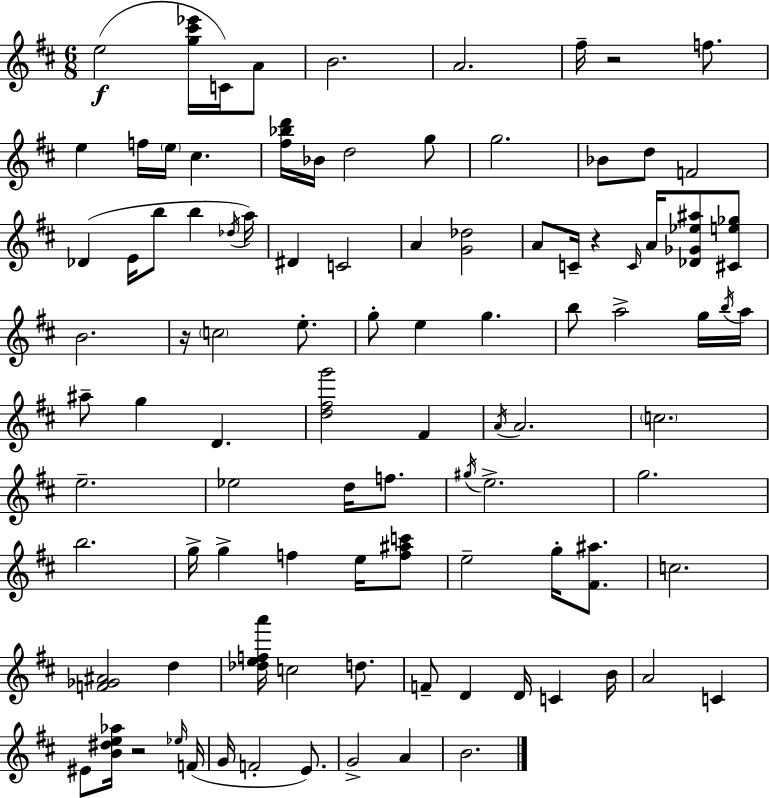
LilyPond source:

{
  \clef treble
  \numericTimeSignature
  \time 6/8
  \key d \major
  e''2(\f <g'' cis''' ees'''>16 c'16) a'8 | b'2. | a'2. | fis''16-- r2 f''8. | \break e''4 f''16 \parenthesize e''16 cis''4. | <fis'' bes'' d'''>16 bes'16 d''2 g''8 | g''2. | bes'8 d''8 f'2 | \break des'4( e'16 b''8 b''4 \acciaccatura { des''16 }) a''16 | dis'4 c'2 | a'4 <g' des''>2 | a'8 c'16-- r4 \grace { c'16 } a'16 <des' ges' ees'' ais''>8 <cis' e'' ges''>8 | \break b'2. | r16 \parenthesize c''2 e''8.-. | g''8-. e''4 g''4. | b''8 a''2-> g''16 \acciaccatura { b''16 } a''16 | \break ais''8-- g''4 d'4. | <d'' fis'' g'''>2 fis'4 | \acciaccatura { a'16 } a'2. | \parenthesize c''2. | \break e''2.-- | ees''2 d''16 f''8. | \acciaccatura { gis''16 } e''2.-> | g''2. | \break b''2. | g''16-> g''4-> f''4 e''16 <f'' ais'' c'''>8 | e''2-- g''16-. <fis' ais''>8. | c''2. | \break <f' ges' ais'>2 d''4 | <des'' e'' f'' a'''>16 c''2 d''8. | f'8-- d'4 d'16 c'4 b'16 | a'2 c'4 | \break eis'8 <b' dis'' e'' aes''>16 r2 \grace { ees''16 }( f'16 | g'16 f'2-. e'8.) | g'2-> a'4 | b'2. | \break \bar "|."
}